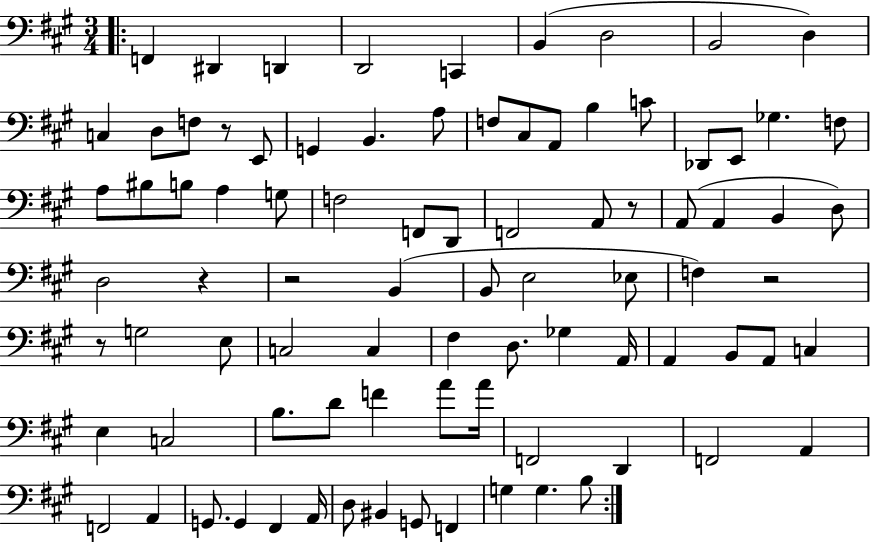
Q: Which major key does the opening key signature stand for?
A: A major